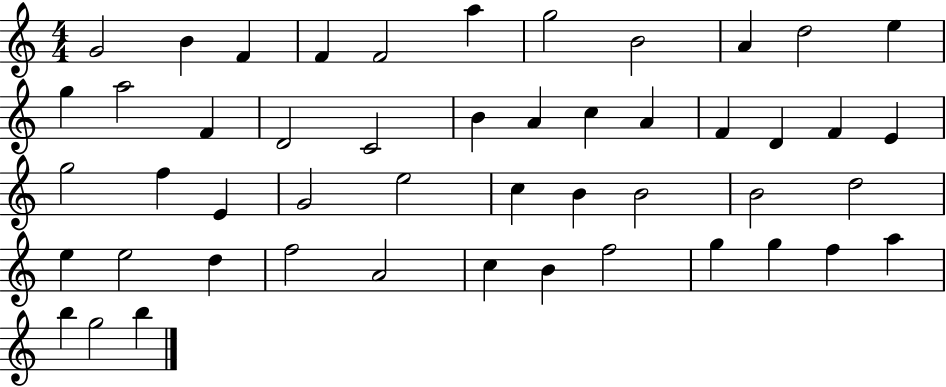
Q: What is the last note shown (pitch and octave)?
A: B5